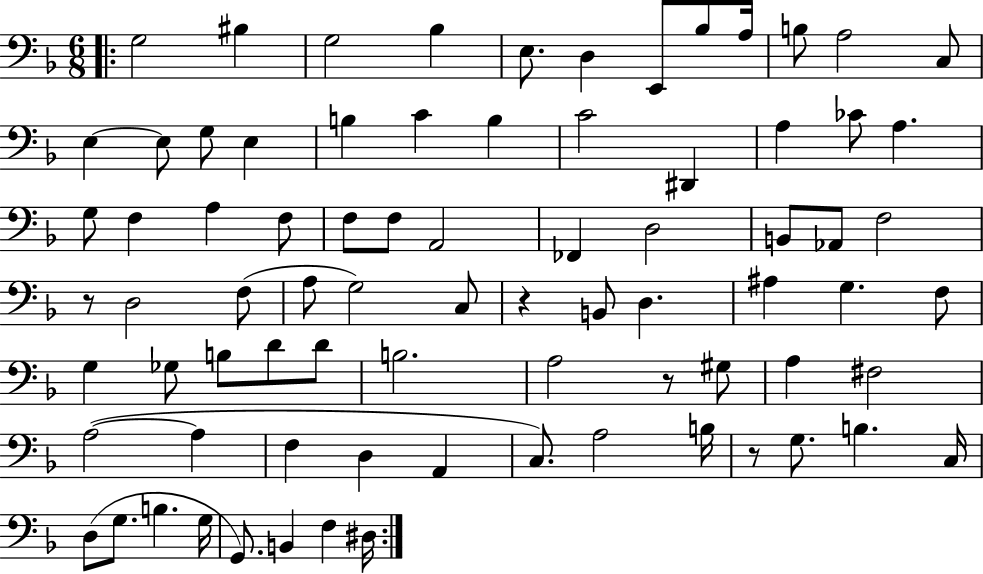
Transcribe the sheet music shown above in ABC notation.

X:1
T:
M:6/8
L:1/8
K:F clef=bass
|: G,4 ^B,2 | G,4 B,2 | E,3/2 D,2 E,, B, A,/2 | =B, A,4 C, |
E,2- E, G, E,2 | =B,2 C2 =B,2 | C4 ^D,,2 | A,2 _C A,3 |
G, F,2 A,2 F, | F, F, A,,4 | _F,,2 D,4 | =B,, _A,, F,4 |
z D,4 (F, | A, G,4) C, | z2 =B,, D,3 | ^A,2 G,3 F, |
G,2 _G, =B, D D | =B,6 | A,4 z ^G, | A,2 ^F,4 |
(A,4- A,2 | F,2 D,2 A,,2 | C,3/2) A,4 =B,/2 | z G,3/2 =B,3 C,/2 |
(D, G,3/2 =B,3 G,/2 | G,,3/2) =B,,2 F,2 ^D,/2 :|